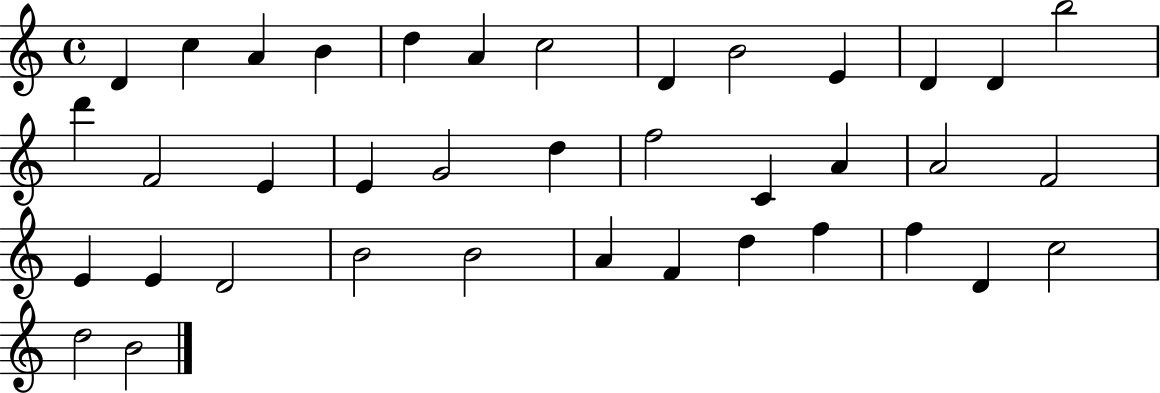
{
  \clef treble
  \time 4/4
  \defaultTimeSignature
  \key c \major
  d'4 c''4 a'4 b'4 | d''4 a'4 c''2 | d'4 b'2 e'4 | d'4 d'4 b''2 | \break d'''4 f'2 e'4 | e'4 g'2 d''4 | f''2 c'4 a'4 | a'2 f'2 | \break e'4 e'4 d'2 | b'2 b'2 | a'4 f'4 d''4 f''4 | f''4 d'4 c''2 | \break d''2 b'2 | \bar "|."
}